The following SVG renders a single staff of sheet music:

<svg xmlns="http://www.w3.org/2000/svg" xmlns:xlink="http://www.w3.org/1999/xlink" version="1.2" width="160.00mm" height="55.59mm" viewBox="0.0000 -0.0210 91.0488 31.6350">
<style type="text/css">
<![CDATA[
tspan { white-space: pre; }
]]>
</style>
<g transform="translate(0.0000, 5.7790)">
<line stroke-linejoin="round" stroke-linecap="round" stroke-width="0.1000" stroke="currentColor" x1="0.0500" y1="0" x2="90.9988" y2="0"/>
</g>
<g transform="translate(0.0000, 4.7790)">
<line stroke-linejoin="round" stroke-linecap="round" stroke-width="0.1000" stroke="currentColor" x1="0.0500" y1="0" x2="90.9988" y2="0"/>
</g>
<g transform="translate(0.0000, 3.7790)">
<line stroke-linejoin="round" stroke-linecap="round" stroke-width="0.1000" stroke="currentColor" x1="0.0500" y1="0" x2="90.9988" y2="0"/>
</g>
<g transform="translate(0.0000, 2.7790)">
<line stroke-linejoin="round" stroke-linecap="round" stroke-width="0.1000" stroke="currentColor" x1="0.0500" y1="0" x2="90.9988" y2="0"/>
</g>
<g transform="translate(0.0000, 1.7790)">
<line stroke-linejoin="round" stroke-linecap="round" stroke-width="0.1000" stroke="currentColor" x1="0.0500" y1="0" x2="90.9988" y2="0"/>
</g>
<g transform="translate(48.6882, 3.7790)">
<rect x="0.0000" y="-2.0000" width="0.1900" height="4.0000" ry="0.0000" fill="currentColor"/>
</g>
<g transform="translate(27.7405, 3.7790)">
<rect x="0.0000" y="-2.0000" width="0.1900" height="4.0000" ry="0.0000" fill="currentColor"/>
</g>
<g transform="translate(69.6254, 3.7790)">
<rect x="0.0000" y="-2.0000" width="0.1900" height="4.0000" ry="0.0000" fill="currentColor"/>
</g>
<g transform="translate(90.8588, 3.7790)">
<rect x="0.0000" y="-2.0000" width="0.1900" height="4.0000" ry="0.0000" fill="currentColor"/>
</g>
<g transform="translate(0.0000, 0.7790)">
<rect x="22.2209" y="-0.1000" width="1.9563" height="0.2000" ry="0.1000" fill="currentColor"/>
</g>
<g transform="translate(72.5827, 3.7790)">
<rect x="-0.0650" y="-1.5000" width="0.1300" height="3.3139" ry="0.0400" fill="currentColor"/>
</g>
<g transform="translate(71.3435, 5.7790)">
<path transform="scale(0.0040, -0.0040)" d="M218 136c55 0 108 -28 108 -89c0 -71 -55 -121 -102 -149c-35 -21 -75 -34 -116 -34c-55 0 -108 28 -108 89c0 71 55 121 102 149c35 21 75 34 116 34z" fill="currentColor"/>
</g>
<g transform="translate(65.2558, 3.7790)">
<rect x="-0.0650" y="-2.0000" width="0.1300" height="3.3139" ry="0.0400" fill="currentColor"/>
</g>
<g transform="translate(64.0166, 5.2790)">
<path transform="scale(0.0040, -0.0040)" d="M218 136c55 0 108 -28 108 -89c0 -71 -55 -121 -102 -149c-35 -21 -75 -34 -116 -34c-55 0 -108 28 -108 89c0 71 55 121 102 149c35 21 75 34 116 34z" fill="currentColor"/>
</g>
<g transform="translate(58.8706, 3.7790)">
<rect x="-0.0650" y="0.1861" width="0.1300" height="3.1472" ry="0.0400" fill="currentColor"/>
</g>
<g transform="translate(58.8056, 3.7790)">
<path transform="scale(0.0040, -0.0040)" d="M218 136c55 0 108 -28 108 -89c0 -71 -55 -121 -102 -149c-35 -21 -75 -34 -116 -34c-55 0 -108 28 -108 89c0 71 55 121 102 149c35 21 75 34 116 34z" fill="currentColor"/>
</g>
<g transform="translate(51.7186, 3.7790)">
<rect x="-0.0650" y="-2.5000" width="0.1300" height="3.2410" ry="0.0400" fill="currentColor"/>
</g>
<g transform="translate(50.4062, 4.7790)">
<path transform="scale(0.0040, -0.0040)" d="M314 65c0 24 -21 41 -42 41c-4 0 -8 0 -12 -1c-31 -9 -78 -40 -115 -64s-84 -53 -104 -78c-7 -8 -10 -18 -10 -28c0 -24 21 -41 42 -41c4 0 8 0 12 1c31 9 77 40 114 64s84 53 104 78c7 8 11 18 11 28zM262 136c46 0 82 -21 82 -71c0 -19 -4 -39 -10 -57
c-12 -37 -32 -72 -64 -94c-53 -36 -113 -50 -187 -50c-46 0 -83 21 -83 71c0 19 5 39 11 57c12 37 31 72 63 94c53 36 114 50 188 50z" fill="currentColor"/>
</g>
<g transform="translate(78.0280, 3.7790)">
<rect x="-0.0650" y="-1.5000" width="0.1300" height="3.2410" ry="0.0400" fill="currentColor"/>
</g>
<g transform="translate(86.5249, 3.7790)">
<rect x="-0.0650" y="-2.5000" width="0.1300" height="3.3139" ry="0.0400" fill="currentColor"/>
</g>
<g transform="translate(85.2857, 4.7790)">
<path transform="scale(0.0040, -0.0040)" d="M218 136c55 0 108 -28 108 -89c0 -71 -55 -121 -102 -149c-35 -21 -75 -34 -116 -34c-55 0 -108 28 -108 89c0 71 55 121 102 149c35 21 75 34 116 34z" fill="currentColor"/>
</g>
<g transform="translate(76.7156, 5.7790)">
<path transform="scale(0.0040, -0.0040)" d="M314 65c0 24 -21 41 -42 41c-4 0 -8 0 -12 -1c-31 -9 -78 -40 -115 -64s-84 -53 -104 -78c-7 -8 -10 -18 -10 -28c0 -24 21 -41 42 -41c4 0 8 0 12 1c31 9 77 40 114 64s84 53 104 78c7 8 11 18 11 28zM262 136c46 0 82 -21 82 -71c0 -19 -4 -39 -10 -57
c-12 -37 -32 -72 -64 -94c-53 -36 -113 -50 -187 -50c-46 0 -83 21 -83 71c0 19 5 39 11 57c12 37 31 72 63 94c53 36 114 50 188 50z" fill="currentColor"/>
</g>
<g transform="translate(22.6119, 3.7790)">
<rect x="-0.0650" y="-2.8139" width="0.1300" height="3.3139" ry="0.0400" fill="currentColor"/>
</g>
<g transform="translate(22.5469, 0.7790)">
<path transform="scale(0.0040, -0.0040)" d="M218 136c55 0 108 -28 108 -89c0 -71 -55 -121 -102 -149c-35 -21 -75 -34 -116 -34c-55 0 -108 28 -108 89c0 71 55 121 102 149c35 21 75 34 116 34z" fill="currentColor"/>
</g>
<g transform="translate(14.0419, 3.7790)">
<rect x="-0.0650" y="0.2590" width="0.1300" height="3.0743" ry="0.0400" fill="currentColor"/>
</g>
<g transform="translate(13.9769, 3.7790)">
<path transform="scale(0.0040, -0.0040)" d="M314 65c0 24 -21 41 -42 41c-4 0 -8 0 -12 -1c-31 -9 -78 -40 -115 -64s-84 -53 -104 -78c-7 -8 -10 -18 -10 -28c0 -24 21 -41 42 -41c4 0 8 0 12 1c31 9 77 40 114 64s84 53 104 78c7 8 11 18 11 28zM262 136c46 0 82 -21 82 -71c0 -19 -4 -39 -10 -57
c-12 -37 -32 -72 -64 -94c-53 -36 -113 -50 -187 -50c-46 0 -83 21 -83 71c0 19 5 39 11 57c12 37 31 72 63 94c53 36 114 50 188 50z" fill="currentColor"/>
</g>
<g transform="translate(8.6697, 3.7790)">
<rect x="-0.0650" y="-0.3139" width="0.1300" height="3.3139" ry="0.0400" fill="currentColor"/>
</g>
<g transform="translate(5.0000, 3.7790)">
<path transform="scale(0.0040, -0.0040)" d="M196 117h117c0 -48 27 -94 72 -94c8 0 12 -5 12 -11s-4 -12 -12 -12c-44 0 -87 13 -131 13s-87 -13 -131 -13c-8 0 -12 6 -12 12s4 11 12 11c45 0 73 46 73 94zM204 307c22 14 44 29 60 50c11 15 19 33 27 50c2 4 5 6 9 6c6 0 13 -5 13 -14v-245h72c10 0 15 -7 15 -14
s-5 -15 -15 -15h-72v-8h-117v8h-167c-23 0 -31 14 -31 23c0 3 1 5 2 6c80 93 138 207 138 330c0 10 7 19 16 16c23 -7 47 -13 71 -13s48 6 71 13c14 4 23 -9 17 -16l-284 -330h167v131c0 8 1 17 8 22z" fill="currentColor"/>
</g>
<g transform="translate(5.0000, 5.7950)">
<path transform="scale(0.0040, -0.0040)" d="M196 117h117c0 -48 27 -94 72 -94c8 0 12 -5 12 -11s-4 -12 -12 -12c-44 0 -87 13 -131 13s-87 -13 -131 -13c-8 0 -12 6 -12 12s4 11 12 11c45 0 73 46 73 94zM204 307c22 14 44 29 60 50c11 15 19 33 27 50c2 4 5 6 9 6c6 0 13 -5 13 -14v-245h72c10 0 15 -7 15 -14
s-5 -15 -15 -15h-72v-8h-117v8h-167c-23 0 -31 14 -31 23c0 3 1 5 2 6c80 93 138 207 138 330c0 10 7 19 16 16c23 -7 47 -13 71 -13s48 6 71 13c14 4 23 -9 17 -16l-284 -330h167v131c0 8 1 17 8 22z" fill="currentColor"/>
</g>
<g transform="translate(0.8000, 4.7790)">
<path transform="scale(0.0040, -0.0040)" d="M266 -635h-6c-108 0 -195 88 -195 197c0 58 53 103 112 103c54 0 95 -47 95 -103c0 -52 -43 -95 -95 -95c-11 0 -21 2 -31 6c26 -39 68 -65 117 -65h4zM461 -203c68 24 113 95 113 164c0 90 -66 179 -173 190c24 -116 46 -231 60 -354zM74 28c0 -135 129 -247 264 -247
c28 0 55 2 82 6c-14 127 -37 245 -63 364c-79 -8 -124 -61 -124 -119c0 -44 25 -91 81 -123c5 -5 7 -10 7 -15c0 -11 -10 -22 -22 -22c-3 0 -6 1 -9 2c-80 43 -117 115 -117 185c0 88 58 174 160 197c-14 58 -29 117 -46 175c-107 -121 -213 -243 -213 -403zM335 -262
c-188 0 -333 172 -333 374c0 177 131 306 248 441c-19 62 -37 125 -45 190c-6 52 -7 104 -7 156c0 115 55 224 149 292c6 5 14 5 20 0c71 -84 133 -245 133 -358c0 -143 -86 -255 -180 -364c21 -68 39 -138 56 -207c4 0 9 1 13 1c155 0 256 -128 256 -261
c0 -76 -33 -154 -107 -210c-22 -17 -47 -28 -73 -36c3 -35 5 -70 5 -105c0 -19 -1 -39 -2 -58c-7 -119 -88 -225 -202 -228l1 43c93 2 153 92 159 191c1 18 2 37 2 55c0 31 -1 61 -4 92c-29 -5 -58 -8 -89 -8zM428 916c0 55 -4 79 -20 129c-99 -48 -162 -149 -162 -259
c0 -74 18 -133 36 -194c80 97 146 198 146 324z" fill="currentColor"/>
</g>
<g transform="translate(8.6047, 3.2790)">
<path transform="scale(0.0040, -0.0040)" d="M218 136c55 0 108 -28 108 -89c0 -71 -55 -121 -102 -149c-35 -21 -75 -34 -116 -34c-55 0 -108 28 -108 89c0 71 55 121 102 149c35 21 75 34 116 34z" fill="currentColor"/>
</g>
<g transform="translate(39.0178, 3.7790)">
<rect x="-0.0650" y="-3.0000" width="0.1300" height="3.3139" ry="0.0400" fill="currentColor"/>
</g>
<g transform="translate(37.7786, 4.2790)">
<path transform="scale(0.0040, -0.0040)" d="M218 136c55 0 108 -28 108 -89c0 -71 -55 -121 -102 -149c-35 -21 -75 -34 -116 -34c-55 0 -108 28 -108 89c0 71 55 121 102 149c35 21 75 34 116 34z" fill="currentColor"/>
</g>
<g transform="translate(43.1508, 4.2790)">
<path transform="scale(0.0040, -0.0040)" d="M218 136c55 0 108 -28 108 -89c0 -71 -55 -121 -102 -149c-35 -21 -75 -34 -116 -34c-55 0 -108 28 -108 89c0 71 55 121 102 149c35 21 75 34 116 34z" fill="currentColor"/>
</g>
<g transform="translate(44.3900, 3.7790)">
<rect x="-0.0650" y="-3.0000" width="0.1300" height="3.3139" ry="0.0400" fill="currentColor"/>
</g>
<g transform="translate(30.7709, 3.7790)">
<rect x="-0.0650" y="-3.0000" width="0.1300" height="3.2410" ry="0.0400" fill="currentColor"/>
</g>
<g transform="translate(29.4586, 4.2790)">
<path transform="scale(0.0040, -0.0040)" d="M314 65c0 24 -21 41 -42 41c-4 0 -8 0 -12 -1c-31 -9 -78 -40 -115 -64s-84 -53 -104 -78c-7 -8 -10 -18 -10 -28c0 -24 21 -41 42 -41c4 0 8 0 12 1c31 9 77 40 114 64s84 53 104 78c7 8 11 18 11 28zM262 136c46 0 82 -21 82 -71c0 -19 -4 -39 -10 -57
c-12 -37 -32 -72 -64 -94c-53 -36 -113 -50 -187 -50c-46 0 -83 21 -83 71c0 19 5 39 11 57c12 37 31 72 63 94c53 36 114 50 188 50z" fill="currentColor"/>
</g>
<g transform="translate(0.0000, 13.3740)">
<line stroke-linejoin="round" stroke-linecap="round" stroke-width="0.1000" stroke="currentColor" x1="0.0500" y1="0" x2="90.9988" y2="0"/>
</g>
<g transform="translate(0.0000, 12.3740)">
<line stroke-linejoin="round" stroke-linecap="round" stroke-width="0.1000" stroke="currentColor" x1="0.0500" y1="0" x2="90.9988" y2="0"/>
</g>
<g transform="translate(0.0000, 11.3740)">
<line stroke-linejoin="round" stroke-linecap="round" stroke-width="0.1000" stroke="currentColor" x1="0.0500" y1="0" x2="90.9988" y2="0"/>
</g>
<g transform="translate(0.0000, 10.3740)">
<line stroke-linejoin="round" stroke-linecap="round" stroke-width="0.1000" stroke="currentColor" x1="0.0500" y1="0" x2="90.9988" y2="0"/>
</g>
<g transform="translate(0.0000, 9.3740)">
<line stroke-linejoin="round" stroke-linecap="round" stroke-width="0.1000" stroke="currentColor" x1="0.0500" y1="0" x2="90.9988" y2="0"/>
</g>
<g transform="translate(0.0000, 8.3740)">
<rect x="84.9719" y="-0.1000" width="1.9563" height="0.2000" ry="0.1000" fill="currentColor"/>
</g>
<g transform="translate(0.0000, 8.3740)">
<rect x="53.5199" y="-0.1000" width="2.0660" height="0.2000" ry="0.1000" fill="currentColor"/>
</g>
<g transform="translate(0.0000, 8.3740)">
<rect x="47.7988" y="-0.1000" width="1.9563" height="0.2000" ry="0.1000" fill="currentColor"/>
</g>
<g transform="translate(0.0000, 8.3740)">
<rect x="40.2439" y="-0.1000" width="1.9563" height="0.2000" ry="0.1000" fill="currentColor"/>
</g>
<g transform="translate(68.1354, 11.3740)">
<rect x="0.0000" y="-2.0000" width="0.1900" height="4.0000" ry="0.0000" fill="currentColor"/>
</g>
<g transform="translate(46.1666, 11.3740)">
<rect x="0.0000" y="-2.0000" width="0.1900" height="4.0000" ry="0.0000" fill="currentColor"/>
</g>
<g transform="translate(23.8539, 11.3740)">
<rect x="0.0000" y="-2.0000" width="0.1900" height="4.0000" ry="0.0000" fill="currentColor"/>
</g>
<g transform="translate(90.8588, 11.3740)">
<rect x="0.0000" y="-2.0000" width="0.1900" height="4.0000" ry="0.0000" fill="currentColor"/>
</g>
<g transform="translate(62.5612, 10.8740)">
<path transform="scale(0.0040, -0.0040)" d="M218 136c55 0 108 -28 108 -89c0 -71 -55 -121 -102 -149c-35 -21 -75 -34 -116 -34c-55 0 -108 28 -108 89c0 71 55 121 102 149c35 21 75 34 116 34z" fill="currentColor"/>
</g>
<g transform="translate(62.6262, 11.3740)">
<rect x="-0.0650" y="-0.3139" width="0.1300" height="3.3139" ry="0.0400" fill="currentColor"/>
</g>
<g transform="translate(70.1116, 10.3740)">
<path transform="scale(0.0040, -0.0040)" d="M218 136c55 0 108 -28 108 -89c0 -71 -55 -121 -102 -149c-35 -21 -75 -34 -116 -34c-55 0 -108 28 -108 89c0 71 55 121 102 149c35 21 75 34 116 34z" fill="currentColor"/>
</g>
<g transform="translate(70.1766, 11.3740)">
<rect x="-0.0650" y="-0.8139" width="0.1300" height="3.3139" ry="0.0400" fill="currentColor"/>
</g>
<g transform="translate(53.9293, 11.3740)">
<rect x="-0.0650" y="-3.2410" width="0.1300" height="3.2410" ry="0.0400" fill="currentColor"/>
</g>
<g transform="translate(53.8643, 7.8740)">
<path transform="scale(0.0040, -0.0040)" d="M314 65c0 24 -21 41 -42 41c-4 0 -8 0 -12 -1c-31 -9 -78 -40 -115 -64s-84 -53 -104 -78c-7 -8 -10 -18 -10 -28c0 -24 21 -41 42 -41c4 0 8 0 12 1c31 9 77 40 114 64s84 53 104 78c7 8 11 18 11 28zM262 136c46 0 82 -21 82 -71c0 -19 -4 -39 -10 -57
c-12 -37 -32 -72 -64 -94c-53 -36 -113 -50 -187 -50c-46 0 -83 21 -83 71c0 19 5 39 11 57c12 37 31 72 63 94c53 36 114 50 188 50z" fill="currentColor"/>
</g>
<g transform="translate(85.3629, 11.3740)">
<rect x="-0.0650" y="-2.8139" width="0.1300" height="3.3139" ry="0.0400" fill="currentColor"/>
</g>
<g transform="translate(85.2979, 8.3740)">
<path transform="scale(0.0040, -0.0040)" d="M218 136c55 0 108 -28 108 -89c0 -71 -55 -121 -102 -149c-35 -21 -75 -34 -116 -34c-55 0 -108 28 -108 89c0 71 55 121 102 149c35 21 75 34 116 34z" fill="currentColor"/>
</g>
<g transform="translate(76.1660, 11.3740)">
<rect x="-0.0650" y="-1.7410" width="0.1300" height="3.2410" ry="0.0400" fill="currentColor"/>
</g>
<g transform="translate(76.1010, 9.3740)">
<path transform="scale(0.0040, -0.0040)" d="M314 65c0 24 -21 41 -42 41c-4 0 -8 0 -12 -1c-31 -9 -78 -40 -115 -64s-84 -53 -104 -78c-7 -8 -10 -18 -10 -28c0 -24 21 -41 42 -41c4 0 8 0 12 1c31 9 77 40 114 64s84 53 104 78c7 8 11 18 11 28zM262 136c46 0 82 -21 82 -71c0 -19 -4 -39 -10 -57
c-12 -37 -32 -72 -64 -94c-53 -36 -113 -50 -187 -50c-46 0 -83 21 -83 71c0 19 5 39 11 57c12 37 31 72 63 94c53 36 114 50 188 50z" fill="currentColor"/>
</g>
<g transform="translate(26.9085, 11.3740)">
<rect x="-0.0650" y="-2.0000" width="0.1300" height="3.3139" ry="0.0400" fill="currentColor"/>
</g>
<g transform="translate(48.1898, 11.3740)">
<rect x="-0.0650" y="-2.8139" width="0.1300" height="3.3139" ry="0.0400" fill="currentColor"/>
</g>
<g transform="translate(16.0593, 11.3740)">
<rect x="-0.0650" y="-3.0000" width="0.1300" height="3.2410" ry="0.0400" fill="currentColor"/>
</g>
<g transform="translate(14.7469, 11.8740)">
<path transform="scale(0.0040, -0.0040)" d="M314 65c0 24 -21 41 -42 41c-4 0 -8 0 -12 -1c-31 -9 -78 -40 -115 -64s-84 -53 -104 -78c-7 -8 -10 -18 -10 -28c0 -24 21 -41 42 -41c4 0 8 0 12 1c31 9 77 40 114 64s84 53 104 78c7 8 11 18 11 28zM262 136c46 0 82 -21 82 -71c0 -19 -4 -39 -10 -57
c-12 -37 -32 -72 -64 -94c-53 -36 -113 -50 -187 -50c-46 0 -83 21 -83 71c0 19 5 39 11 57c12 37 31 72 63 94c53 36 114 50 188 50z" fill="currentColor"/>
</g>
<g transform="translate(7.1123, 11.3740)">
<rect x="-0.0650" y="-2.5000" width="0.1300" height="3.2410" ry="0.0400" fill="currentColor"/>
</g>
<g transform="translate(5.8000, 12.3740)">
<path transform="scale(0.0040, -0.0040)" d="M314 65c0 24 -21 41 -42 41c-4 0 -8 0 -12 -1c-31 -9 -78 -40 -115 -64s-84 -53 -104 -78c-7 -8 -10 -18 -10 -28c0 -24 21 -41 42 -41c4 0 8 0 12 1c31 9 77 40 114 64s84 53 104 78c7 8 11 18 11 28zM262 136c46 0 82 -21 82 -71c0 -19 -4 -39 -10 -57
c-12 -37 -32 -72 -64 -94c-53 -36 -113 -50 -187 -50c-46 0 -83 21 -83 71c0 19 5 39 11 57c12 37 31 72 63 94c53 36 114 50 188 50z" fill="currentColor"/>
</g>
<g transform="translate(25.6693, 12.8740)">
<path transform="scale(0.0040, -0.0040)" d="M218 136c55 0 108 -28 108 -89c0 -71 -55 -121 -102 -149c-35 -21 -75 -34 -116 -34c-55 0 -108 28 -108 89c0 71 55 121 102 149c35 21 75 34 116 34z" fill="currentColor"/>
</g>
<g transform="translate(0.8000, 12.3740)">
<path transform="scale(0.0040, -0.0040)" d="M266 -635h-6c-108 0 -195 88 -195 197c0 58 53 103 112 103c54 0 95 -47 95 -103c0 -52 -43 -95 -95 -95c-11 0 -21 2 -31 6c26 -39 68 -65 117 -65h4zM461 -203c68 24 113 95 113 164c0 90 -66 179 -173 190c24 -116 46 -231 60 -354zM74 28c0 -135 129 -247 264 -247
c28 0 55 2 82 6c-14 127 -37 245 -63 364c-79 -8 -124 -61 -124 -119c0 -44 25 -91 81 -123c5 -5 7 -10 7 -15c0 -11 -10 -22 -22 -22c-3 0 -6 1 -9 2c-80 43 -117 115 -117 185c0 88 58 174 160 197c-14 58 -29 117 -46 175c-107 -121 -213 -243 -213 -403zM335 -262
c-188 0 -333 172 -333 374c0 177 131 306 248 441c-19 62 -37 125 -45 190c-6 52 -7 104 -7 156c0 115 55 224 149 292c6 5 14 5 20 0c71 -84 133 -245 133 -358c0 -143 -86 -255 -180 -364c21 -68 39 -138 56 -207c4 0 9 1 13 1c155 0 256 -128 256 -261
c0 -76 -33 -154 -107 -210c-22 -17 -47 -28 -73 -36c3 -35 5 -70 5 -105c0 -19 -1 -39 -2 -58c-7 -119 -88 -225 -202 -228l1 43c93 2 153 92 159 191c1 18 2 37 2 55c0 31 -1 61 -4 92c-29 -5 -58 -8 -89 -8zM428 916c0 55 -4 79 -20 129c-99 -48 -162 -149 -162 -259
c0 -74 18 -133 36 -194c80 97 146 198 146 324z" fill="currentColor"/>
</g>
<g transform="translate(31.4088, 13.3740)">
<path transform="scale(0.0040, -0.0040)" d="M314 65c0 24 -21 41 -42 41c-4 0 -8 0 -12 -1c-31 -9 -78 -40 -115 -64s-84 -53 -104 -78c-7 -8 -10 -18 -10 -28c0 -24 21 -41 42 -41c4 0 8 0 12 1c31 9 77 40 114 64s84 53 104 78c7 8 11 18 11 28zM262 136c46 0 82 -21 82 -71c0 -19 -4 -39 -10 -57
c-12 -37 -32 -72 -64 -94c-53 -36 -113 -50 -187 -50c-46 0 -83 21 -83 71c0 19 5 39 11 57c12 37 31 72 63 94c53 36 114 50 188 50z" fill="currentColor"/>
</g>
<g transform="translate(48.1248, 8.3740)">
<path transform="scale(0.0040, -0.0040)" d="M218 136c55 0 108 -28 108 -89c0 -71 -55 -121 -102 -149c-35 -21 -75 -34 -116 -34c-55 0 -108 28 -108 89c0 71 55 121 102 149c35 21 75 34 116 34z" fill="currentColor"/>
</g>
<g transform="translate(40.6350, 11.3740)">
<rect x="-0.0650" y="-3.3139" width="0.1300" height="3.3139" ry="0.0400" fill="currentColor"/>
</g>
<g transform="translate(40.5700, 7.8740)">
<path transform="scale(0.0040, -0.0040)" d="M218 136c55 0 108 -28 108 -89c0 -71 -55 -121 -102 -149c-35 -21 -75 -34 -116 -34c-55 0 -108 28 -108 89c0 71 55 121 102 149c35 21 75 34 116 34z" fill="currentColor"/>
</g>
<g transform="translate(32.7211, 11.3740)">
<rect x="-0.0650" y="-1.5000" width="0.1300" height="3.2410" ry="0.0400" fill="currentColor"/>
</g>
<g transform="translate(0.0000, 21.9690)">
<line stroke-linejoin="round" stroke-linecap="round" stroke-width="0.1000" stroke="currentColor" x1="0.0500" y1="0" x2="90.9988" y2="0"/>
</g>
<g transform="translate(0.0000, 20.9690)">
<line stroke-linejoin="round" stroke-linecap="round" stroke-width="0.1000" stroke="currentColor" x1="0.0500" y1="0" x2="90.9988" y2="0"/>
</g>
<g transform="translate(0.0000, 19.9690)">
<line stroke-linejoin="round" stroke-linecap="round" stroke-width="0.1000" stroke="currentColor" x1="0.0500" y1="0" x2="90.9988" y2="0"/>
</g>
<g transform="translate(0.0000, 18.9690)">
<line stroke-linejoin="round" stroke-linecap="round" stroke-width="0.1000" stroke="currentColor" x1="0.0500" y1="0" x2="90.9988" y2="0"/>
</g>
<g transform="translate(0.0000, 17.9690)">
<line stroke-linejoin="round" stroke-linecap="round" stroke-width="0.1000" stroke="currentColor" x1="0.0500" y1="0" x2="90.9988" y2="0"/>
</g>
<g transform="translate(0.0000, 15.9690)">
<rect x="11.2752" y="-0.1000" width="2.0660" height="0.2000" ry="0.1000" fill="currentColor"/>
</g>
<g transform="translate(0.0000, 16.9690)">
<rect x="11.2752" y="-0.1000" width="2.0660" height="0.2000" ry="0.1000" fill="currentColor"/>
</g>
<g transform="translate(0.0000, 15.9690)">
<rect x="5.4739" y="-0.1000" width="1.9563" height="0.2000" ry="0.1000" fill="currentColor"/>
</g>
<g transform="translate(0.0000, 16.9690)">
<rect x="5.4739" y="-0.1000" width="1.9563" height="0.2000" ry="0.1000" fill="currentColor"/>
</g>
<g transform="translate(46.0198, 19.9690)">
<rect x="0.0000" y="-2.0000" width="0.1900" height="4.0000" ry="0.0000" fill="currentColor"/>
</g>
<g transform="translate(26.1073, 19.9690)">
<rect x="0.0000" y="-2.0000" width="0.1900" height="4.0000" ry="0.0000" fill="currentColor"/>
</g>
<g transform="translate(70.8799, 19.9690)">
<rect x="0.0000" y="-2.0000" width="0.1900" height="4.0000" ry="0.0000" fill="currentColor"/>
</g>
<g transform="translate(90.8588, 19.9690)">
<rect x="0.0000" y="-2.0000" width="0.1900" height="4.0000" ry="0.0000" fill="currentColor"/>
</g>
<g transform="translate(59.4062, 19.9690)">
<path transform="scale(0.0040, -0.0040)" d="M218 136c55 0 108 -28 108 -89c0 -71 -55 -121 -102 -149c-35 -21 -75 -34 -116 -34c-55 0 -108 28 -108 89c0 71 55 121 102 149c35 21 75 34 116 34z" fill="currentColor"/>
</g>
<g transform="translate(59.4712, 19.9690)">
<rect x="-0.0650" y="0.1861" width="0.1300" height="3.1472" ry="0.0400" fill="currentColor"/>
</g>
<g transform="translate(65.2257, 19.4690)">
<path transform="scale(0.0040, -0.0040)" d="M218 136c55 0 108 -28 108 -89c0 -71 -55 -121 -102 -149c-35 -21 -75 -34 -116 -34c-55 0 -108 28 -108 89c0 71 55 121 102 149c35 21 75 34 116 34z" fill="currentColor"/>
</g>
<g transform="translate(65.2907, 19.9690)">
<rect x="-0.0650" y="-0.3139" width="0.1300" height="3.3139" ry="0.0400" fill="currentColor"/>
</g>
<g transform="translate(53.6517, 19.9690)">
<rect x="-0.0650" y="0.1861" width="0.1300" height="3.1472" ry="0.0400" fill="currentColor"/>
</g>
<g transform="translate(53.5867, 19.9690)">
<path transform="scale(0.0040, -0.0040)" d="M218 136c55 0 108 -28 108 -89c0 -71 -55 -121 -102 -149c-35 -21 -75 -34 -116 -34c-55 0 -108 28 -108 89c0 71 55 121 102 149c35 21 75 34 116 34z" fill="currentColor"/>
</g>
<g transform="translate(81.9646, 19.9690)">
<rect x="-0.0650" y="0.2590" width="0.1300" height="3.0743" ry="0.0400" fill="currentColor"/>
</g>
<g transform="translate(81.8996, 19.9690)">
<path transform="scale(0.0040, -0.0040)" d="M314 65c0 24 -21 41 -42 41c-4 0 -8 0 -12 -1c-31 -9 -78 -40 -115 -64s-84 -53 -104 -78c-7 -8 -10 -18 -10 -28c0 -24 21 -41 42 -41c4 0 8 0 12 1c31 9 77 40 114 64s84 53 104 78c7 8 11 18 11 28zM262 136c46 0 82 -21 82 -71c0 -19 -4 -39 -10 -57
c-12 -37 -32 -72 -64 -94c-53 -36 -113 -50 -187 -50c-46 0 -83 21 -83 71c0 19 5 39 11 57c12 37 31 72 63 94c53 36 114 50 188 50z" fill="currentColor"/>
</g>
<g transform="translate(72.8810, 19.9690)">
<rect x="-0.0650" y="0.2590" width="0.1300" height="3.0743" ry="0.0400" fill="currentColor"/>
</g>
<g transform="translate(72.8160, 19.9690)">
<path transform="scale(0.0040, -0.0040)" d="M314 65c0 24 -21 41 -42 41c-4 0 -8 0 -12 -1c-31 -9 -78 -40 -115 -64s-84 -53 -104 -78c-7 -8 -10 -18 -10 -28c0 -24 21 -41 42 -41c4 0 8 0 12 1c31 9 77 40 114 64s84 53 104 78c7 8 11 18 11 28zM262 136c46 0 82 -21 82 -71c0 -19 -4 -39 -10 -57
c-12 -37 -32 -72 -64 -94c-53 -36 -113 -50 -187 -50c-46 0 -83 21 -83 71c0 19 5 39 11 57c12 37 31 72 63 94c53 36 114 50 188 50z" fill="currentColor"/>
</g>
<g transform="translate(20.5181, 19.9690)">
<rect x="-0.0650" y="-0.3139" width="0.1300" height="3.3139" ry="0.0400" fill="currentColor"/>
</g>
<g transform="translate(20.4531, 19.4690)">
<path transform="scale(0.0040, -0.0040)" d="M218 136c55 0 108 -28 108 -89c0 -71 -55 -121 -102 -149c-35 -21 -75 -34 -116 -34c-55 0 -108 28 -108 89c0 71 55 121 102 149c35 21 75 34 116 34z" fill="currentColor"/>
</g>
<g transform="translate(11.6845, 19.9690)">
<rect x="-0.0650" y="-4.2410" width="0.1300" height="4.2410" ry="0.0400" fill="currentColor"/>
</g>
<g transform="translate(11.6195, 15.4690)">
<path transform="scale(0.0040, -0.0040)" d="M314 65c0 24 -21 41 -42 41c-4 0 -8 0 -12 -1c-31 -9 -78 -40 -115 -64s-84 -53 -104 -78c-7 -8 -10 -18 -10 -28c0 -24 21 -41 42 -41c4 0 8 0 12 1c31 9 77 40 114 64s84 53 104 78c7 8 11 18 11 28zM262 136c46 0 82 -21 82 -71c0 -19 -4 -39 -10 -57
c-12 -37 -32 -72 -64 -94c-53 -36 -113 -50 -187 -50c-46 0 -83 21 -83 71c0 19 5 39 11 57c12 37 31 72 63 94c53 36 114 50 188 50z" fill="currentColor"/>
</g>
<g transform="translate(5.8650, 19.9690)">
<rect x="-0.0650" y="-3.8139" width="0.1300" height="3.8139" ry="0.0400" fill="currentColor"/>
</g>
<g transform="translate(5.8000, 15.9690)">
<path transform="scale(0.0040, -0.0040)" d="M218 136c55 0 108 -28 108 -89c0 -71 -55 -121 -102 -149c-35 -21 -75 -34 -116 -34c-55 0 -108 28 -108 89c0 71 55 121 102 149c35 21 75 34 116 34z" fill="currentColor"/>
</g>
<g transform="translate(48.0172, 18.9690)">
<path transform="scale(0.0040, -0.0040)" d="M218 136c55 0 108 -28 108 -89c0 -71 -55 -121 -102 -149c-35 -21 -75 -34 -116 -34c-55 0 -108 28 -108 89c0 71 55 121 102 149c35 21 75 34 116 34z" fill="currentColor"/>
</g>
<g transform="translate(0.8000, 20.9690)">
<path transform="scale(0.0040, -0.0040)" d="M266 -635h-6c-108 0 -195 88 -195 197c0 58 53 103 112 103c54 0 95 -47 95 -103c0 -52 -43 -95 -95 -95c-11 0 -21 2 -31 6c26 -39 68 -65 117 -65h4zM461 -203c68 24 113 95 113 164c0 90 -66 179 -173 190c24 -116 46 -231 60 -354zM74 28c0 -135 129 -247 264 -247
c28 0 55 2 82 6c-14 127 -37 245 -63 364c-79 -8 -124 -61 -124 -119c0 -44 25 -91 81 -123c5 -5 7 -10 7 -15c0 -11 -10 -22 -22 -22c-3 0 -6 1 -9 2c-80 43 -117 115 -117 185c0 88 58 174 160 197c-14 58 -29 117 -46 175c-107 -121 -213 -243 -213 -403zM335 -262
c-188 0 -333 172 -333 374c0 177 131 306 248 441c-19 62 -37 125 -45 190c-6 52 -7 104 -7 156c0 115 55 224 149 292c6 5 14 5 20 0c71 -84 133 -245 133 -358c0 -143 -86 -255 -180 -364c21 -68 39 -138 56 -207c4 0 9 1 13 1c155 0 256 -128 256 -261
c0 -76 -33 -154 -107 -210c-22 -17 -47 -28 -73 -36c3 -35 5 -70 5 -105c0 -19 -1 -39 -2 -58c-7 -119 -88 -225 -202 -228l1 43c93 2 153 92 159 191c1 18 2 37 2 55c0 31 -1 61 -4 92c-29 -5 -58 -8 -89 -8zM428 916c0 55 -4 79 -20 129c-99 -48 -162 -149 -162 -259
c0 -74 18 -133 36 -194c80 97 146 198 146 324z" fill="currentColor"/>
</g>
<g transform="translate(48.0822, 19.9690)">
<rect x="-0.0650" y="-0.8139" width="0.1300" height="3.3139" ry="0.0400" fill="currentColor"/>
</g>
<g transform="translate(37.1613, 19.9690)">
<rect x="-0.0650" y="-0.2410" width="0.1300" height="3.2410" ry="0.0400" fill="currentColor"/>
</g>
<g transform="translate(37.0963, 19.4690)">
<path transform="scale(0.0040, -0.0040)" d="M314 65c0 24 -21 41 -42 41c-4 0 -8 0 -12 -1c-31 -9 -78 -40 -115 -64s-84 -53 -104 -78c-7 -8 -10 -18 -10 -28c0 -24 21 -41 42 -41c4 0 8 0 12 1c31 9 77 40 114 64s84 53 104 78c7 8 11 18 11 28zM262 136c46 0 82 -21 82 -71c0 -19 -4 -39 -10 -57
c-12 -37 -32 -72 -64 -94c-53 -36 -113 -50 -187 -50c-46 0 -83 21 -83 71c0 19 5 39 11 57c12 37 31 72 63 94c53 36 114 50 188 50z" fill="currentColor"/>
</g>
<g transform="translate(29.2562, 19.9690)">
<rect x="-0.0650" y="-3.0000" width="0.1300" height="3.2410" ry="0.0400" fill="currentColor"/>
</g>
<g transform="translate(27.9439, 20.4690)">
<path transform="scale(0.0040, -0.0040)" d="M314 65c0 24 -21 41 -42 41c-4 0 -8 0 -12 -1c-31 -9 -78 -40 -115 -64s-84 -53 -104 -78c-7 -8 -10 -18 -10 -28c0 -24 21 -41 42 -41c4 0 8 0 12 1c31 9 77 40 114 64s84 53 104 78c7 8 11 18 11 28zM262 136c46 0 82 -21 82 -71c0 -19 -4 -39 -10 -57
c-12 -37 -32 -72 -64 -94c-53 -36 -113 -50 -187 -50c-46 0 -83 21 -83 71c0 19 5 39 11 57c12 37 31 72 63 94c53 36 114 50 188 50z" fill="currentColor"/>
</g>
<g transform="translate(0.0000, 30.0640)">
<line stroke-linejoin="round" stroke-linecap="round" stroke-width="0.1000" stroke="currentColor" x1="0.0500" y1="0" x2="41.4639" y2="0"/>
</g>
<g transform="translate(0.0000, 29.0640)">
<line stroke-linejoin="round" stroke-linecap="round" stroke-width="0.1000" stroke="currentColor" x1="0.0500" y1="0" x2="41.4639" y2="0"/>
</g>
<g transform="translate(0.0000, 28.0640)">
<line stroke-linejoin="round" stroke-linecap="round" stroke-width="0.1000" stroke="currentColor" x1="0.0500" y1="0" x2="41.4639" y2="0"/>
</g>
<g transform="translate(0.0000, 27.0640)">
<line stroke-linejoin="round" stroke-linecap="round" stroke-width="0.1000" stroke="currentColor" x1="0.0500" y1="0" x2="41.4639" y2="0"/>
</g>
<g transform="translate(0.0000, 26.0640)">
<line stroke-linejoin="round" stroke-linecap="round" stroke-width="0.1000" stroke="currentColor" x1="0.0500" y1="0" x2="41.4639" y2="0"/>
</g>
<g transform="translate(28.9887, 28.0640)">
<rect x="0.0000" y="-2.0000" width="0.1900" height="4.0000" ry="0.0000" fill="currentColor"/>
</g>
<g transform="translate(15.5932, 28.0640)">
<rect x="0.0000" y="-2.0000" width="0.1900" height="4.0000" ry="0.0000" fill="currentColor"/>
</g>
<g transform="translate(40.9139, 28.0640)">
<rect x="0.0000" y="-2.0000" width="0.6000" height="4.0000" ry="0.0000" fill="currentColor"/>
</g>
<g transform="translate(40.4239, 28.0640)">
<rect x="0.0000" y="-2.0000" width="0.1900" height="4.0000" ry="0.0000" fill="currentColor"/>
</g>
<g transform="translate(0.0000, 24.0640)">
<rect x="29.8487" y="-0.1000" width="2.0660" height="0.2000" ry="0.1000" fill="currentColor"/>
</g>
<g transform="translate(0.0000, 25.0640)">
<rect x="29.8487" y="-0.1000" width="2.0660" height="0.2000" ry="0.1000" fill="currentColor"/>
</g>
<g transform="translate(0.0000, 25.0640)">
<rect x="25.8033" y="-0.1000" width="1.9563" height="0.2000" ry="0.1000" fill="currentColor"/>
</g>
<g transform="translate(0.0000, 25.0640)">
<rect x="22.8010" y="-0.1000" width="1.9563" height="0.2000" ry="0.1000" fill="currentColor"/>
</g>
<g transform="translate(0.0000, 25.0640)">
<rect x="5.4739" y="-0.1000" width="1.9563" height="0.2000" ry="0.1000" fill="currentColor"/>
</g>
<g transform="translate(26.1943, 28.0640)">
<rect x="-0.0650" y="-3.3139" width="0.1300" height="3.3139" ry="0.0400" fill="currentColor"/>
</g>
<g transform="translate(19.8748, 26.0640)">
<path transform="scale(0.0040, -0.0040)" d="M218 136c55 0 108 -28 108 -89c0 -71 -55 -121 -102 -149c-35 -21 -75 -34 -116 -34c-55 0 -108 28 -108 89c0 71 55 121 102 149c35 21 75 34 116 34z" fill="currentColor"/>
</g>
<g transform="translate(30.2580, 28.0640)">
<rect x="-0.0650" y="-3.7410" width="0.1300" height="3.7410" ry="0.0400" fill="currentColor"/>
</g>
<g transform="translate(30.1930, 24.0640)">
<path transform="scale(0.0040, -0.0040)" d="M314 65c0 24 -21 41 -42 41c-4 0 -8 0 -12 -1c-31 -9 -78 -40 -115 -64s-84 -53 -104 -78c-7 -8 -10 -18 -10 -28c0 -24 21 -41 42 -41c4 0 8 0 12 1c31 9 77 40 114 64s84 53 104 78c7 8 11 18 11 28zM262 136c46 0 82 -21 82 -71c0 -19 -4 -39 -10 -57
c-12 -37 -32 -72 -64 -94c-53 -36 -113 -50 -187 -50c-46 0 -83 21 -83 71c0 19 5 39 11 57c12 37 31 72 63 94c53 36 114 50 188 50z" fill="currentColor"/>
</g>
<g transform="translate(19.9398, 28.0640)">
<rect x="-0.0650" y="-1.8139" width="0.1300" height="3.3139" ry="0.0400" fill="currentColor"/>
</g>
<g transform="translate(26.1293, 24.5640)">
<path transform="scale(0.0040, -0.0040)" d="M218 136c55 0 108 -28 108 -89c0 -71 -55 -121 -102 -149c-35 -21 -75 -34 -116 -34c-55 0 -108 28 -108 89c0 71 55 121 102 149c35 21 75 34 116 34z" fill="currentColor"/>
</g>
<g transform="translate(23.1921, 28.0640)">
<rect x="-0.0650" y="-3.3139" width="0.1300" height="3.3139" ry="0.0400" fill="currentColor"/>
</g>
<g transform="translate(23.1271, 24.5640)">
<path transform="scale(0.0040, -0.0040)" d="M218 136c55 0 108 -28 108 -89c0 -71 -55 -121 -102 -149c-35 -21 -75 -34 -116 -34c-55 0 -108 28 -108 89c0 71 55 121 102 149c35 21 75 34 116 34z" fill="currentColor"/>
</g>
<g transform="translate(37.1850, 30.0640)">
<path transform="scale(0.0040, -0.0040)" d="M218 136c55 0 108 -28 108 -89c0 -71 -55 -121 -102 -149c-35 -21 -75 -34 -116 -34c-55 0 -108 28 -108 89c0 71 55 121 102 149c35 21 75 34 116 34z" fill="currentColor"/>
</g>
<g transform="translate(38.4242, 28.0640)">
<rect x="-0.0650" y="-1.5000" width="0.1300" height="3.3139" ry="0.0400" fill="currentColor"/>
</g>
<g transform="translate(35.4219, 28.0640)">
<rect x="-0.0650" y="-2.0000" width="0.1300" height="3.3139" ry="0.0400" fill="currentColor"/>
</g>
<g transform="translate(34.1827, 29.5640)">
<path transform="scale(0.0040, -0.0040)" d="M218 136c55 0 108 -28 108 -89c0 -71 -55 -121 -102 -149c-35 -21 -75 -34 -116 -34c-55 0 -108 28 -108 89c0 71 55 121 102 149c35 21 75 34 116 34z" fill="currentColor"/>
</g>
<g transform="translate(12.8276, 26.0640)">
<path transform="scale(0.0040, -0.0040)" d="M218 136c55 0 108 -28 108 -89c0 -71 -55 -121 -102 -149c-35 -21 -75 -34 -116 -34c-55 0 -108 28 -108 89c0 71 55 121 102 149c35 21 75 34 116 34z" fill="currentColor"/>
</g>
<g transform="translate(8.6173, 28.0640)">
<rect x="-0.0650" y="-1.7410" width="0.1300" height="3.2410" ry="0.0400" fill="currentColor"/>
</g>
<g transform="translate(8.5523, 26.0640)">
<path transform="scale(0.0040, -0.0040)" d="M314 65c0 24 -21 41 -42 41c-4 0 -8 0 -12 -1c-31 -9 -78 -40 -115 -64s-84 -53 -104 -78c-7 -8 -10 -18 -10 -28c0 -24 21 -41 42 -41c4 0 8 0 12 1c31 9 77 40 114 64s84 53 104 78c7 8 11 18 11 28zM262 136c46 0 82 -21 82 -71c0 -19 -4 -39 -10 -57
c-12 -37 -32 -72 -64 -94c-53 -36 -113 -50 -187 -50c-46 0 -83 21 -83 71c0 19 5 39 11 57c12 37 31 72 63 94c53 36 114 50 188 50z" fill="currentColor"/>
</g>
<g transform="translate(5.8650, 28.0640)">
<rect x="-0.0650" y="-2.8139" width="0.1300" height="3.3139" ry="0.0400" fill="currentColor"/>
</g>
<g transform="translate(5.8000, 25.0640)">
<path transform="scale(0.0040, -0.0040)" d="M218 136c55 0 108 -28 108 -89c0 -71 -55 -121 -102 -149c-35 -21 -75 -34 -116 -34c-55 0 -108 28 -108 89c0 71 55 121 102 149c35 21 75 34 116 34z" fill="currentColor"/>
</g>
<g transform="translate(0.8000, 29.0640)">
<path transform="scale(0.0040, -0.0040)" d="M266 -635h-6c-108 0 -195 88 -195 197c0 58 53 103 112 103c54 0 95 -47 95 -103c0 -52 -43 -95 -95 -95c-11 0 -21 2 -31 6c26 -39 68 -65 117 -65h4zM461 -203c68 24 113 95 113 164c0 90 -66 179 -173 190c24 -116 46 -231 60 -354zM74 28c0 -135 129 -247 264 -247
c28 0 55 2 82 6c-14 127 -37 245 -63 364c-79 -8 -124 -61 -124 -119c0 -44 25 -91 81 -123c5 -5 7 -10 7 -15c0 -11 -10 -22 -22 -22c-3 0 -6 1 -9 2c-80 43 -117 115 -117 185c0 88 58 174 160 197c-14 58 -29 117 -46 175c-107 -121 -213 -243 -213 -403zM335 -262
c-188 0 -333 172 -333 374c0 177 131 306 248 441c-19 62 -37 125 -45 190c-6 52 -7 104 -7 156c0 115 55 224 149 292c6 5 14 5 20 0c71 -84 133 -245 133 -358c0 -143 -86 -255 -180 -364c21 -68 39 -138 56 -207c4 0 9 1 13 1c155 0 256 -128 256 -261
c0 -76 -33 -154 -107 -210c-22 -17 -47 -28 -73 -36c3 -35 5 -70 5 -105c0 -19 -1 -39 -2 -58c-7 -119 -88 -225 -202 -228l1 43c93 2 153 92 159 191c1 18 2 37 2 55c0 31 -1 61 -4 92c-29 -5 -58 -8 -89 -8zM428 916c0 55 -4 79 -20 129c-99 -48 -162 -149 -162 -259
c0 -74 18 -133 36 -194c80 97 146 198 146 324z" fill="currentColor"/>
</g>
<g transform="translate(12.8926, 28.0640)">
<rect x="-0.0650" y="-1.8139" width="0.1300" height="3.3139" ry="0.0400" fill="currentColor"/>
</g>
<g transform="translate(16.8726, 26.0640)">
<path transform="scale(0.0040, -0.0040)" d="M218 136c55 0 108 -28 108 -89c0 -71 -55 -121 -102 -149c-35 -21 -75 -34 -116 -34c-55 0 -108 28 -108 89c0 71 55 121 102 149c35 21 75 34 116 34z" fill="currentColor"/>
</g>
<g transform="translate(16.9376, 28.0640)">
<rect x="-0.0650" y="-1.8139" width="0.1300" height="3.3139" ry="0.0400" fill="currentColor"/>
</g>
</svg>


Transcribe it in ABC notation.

X:1
T:
M:4/4
L:1/8
K:C
c2 B4 a2 | A4 A2 A2 | G4 B2 F2 | E2 E4 G2 |
G4 A4 | F2 E4 b2 | a2 b4 c2 | d2 f4 a2 |
c'2 d'4 c2 | A4 c4 | d2 B2 B2 c2 | B4 B4 |
a2 f4 f2 | f2 f2 b2 b2 | c'4 F2 E2 |]